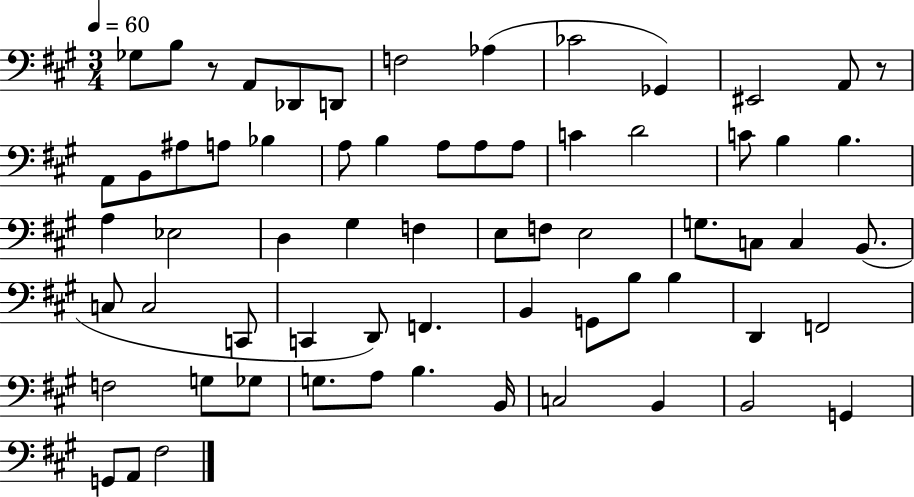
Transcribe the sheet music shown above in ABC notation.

X:1
T:
M:3/4
L:1/8
Q:1/4=60
K:A clef=bass
_G, B, z A,, _D,, =D,, | =F,4 (_A,2 | _C4 _G,,2) | ^E,,4 A,, z |
A,, B,, ^A, =A, _B,2 | A, B,2 A, A, A, | =C2 D4 | =C B,2 B,3 |
A,2 _E,4 | D,2 G,2 =F,2 | E, =F, E,4 | =G,3/2 =C, =C,2 (B,,3/2 |
=C, =C,4 =C,, | =C,,2 D,,) =F,,3 | B,,2 =G,, B, B,2 | D,,2 =F,,4 |
=F,4 =G, _G, | =G,3/2 A, B,3 B,,/2 | =C,4 B,,2 | B,,4 =G,,2 |
=G,, A,, F,4 |]